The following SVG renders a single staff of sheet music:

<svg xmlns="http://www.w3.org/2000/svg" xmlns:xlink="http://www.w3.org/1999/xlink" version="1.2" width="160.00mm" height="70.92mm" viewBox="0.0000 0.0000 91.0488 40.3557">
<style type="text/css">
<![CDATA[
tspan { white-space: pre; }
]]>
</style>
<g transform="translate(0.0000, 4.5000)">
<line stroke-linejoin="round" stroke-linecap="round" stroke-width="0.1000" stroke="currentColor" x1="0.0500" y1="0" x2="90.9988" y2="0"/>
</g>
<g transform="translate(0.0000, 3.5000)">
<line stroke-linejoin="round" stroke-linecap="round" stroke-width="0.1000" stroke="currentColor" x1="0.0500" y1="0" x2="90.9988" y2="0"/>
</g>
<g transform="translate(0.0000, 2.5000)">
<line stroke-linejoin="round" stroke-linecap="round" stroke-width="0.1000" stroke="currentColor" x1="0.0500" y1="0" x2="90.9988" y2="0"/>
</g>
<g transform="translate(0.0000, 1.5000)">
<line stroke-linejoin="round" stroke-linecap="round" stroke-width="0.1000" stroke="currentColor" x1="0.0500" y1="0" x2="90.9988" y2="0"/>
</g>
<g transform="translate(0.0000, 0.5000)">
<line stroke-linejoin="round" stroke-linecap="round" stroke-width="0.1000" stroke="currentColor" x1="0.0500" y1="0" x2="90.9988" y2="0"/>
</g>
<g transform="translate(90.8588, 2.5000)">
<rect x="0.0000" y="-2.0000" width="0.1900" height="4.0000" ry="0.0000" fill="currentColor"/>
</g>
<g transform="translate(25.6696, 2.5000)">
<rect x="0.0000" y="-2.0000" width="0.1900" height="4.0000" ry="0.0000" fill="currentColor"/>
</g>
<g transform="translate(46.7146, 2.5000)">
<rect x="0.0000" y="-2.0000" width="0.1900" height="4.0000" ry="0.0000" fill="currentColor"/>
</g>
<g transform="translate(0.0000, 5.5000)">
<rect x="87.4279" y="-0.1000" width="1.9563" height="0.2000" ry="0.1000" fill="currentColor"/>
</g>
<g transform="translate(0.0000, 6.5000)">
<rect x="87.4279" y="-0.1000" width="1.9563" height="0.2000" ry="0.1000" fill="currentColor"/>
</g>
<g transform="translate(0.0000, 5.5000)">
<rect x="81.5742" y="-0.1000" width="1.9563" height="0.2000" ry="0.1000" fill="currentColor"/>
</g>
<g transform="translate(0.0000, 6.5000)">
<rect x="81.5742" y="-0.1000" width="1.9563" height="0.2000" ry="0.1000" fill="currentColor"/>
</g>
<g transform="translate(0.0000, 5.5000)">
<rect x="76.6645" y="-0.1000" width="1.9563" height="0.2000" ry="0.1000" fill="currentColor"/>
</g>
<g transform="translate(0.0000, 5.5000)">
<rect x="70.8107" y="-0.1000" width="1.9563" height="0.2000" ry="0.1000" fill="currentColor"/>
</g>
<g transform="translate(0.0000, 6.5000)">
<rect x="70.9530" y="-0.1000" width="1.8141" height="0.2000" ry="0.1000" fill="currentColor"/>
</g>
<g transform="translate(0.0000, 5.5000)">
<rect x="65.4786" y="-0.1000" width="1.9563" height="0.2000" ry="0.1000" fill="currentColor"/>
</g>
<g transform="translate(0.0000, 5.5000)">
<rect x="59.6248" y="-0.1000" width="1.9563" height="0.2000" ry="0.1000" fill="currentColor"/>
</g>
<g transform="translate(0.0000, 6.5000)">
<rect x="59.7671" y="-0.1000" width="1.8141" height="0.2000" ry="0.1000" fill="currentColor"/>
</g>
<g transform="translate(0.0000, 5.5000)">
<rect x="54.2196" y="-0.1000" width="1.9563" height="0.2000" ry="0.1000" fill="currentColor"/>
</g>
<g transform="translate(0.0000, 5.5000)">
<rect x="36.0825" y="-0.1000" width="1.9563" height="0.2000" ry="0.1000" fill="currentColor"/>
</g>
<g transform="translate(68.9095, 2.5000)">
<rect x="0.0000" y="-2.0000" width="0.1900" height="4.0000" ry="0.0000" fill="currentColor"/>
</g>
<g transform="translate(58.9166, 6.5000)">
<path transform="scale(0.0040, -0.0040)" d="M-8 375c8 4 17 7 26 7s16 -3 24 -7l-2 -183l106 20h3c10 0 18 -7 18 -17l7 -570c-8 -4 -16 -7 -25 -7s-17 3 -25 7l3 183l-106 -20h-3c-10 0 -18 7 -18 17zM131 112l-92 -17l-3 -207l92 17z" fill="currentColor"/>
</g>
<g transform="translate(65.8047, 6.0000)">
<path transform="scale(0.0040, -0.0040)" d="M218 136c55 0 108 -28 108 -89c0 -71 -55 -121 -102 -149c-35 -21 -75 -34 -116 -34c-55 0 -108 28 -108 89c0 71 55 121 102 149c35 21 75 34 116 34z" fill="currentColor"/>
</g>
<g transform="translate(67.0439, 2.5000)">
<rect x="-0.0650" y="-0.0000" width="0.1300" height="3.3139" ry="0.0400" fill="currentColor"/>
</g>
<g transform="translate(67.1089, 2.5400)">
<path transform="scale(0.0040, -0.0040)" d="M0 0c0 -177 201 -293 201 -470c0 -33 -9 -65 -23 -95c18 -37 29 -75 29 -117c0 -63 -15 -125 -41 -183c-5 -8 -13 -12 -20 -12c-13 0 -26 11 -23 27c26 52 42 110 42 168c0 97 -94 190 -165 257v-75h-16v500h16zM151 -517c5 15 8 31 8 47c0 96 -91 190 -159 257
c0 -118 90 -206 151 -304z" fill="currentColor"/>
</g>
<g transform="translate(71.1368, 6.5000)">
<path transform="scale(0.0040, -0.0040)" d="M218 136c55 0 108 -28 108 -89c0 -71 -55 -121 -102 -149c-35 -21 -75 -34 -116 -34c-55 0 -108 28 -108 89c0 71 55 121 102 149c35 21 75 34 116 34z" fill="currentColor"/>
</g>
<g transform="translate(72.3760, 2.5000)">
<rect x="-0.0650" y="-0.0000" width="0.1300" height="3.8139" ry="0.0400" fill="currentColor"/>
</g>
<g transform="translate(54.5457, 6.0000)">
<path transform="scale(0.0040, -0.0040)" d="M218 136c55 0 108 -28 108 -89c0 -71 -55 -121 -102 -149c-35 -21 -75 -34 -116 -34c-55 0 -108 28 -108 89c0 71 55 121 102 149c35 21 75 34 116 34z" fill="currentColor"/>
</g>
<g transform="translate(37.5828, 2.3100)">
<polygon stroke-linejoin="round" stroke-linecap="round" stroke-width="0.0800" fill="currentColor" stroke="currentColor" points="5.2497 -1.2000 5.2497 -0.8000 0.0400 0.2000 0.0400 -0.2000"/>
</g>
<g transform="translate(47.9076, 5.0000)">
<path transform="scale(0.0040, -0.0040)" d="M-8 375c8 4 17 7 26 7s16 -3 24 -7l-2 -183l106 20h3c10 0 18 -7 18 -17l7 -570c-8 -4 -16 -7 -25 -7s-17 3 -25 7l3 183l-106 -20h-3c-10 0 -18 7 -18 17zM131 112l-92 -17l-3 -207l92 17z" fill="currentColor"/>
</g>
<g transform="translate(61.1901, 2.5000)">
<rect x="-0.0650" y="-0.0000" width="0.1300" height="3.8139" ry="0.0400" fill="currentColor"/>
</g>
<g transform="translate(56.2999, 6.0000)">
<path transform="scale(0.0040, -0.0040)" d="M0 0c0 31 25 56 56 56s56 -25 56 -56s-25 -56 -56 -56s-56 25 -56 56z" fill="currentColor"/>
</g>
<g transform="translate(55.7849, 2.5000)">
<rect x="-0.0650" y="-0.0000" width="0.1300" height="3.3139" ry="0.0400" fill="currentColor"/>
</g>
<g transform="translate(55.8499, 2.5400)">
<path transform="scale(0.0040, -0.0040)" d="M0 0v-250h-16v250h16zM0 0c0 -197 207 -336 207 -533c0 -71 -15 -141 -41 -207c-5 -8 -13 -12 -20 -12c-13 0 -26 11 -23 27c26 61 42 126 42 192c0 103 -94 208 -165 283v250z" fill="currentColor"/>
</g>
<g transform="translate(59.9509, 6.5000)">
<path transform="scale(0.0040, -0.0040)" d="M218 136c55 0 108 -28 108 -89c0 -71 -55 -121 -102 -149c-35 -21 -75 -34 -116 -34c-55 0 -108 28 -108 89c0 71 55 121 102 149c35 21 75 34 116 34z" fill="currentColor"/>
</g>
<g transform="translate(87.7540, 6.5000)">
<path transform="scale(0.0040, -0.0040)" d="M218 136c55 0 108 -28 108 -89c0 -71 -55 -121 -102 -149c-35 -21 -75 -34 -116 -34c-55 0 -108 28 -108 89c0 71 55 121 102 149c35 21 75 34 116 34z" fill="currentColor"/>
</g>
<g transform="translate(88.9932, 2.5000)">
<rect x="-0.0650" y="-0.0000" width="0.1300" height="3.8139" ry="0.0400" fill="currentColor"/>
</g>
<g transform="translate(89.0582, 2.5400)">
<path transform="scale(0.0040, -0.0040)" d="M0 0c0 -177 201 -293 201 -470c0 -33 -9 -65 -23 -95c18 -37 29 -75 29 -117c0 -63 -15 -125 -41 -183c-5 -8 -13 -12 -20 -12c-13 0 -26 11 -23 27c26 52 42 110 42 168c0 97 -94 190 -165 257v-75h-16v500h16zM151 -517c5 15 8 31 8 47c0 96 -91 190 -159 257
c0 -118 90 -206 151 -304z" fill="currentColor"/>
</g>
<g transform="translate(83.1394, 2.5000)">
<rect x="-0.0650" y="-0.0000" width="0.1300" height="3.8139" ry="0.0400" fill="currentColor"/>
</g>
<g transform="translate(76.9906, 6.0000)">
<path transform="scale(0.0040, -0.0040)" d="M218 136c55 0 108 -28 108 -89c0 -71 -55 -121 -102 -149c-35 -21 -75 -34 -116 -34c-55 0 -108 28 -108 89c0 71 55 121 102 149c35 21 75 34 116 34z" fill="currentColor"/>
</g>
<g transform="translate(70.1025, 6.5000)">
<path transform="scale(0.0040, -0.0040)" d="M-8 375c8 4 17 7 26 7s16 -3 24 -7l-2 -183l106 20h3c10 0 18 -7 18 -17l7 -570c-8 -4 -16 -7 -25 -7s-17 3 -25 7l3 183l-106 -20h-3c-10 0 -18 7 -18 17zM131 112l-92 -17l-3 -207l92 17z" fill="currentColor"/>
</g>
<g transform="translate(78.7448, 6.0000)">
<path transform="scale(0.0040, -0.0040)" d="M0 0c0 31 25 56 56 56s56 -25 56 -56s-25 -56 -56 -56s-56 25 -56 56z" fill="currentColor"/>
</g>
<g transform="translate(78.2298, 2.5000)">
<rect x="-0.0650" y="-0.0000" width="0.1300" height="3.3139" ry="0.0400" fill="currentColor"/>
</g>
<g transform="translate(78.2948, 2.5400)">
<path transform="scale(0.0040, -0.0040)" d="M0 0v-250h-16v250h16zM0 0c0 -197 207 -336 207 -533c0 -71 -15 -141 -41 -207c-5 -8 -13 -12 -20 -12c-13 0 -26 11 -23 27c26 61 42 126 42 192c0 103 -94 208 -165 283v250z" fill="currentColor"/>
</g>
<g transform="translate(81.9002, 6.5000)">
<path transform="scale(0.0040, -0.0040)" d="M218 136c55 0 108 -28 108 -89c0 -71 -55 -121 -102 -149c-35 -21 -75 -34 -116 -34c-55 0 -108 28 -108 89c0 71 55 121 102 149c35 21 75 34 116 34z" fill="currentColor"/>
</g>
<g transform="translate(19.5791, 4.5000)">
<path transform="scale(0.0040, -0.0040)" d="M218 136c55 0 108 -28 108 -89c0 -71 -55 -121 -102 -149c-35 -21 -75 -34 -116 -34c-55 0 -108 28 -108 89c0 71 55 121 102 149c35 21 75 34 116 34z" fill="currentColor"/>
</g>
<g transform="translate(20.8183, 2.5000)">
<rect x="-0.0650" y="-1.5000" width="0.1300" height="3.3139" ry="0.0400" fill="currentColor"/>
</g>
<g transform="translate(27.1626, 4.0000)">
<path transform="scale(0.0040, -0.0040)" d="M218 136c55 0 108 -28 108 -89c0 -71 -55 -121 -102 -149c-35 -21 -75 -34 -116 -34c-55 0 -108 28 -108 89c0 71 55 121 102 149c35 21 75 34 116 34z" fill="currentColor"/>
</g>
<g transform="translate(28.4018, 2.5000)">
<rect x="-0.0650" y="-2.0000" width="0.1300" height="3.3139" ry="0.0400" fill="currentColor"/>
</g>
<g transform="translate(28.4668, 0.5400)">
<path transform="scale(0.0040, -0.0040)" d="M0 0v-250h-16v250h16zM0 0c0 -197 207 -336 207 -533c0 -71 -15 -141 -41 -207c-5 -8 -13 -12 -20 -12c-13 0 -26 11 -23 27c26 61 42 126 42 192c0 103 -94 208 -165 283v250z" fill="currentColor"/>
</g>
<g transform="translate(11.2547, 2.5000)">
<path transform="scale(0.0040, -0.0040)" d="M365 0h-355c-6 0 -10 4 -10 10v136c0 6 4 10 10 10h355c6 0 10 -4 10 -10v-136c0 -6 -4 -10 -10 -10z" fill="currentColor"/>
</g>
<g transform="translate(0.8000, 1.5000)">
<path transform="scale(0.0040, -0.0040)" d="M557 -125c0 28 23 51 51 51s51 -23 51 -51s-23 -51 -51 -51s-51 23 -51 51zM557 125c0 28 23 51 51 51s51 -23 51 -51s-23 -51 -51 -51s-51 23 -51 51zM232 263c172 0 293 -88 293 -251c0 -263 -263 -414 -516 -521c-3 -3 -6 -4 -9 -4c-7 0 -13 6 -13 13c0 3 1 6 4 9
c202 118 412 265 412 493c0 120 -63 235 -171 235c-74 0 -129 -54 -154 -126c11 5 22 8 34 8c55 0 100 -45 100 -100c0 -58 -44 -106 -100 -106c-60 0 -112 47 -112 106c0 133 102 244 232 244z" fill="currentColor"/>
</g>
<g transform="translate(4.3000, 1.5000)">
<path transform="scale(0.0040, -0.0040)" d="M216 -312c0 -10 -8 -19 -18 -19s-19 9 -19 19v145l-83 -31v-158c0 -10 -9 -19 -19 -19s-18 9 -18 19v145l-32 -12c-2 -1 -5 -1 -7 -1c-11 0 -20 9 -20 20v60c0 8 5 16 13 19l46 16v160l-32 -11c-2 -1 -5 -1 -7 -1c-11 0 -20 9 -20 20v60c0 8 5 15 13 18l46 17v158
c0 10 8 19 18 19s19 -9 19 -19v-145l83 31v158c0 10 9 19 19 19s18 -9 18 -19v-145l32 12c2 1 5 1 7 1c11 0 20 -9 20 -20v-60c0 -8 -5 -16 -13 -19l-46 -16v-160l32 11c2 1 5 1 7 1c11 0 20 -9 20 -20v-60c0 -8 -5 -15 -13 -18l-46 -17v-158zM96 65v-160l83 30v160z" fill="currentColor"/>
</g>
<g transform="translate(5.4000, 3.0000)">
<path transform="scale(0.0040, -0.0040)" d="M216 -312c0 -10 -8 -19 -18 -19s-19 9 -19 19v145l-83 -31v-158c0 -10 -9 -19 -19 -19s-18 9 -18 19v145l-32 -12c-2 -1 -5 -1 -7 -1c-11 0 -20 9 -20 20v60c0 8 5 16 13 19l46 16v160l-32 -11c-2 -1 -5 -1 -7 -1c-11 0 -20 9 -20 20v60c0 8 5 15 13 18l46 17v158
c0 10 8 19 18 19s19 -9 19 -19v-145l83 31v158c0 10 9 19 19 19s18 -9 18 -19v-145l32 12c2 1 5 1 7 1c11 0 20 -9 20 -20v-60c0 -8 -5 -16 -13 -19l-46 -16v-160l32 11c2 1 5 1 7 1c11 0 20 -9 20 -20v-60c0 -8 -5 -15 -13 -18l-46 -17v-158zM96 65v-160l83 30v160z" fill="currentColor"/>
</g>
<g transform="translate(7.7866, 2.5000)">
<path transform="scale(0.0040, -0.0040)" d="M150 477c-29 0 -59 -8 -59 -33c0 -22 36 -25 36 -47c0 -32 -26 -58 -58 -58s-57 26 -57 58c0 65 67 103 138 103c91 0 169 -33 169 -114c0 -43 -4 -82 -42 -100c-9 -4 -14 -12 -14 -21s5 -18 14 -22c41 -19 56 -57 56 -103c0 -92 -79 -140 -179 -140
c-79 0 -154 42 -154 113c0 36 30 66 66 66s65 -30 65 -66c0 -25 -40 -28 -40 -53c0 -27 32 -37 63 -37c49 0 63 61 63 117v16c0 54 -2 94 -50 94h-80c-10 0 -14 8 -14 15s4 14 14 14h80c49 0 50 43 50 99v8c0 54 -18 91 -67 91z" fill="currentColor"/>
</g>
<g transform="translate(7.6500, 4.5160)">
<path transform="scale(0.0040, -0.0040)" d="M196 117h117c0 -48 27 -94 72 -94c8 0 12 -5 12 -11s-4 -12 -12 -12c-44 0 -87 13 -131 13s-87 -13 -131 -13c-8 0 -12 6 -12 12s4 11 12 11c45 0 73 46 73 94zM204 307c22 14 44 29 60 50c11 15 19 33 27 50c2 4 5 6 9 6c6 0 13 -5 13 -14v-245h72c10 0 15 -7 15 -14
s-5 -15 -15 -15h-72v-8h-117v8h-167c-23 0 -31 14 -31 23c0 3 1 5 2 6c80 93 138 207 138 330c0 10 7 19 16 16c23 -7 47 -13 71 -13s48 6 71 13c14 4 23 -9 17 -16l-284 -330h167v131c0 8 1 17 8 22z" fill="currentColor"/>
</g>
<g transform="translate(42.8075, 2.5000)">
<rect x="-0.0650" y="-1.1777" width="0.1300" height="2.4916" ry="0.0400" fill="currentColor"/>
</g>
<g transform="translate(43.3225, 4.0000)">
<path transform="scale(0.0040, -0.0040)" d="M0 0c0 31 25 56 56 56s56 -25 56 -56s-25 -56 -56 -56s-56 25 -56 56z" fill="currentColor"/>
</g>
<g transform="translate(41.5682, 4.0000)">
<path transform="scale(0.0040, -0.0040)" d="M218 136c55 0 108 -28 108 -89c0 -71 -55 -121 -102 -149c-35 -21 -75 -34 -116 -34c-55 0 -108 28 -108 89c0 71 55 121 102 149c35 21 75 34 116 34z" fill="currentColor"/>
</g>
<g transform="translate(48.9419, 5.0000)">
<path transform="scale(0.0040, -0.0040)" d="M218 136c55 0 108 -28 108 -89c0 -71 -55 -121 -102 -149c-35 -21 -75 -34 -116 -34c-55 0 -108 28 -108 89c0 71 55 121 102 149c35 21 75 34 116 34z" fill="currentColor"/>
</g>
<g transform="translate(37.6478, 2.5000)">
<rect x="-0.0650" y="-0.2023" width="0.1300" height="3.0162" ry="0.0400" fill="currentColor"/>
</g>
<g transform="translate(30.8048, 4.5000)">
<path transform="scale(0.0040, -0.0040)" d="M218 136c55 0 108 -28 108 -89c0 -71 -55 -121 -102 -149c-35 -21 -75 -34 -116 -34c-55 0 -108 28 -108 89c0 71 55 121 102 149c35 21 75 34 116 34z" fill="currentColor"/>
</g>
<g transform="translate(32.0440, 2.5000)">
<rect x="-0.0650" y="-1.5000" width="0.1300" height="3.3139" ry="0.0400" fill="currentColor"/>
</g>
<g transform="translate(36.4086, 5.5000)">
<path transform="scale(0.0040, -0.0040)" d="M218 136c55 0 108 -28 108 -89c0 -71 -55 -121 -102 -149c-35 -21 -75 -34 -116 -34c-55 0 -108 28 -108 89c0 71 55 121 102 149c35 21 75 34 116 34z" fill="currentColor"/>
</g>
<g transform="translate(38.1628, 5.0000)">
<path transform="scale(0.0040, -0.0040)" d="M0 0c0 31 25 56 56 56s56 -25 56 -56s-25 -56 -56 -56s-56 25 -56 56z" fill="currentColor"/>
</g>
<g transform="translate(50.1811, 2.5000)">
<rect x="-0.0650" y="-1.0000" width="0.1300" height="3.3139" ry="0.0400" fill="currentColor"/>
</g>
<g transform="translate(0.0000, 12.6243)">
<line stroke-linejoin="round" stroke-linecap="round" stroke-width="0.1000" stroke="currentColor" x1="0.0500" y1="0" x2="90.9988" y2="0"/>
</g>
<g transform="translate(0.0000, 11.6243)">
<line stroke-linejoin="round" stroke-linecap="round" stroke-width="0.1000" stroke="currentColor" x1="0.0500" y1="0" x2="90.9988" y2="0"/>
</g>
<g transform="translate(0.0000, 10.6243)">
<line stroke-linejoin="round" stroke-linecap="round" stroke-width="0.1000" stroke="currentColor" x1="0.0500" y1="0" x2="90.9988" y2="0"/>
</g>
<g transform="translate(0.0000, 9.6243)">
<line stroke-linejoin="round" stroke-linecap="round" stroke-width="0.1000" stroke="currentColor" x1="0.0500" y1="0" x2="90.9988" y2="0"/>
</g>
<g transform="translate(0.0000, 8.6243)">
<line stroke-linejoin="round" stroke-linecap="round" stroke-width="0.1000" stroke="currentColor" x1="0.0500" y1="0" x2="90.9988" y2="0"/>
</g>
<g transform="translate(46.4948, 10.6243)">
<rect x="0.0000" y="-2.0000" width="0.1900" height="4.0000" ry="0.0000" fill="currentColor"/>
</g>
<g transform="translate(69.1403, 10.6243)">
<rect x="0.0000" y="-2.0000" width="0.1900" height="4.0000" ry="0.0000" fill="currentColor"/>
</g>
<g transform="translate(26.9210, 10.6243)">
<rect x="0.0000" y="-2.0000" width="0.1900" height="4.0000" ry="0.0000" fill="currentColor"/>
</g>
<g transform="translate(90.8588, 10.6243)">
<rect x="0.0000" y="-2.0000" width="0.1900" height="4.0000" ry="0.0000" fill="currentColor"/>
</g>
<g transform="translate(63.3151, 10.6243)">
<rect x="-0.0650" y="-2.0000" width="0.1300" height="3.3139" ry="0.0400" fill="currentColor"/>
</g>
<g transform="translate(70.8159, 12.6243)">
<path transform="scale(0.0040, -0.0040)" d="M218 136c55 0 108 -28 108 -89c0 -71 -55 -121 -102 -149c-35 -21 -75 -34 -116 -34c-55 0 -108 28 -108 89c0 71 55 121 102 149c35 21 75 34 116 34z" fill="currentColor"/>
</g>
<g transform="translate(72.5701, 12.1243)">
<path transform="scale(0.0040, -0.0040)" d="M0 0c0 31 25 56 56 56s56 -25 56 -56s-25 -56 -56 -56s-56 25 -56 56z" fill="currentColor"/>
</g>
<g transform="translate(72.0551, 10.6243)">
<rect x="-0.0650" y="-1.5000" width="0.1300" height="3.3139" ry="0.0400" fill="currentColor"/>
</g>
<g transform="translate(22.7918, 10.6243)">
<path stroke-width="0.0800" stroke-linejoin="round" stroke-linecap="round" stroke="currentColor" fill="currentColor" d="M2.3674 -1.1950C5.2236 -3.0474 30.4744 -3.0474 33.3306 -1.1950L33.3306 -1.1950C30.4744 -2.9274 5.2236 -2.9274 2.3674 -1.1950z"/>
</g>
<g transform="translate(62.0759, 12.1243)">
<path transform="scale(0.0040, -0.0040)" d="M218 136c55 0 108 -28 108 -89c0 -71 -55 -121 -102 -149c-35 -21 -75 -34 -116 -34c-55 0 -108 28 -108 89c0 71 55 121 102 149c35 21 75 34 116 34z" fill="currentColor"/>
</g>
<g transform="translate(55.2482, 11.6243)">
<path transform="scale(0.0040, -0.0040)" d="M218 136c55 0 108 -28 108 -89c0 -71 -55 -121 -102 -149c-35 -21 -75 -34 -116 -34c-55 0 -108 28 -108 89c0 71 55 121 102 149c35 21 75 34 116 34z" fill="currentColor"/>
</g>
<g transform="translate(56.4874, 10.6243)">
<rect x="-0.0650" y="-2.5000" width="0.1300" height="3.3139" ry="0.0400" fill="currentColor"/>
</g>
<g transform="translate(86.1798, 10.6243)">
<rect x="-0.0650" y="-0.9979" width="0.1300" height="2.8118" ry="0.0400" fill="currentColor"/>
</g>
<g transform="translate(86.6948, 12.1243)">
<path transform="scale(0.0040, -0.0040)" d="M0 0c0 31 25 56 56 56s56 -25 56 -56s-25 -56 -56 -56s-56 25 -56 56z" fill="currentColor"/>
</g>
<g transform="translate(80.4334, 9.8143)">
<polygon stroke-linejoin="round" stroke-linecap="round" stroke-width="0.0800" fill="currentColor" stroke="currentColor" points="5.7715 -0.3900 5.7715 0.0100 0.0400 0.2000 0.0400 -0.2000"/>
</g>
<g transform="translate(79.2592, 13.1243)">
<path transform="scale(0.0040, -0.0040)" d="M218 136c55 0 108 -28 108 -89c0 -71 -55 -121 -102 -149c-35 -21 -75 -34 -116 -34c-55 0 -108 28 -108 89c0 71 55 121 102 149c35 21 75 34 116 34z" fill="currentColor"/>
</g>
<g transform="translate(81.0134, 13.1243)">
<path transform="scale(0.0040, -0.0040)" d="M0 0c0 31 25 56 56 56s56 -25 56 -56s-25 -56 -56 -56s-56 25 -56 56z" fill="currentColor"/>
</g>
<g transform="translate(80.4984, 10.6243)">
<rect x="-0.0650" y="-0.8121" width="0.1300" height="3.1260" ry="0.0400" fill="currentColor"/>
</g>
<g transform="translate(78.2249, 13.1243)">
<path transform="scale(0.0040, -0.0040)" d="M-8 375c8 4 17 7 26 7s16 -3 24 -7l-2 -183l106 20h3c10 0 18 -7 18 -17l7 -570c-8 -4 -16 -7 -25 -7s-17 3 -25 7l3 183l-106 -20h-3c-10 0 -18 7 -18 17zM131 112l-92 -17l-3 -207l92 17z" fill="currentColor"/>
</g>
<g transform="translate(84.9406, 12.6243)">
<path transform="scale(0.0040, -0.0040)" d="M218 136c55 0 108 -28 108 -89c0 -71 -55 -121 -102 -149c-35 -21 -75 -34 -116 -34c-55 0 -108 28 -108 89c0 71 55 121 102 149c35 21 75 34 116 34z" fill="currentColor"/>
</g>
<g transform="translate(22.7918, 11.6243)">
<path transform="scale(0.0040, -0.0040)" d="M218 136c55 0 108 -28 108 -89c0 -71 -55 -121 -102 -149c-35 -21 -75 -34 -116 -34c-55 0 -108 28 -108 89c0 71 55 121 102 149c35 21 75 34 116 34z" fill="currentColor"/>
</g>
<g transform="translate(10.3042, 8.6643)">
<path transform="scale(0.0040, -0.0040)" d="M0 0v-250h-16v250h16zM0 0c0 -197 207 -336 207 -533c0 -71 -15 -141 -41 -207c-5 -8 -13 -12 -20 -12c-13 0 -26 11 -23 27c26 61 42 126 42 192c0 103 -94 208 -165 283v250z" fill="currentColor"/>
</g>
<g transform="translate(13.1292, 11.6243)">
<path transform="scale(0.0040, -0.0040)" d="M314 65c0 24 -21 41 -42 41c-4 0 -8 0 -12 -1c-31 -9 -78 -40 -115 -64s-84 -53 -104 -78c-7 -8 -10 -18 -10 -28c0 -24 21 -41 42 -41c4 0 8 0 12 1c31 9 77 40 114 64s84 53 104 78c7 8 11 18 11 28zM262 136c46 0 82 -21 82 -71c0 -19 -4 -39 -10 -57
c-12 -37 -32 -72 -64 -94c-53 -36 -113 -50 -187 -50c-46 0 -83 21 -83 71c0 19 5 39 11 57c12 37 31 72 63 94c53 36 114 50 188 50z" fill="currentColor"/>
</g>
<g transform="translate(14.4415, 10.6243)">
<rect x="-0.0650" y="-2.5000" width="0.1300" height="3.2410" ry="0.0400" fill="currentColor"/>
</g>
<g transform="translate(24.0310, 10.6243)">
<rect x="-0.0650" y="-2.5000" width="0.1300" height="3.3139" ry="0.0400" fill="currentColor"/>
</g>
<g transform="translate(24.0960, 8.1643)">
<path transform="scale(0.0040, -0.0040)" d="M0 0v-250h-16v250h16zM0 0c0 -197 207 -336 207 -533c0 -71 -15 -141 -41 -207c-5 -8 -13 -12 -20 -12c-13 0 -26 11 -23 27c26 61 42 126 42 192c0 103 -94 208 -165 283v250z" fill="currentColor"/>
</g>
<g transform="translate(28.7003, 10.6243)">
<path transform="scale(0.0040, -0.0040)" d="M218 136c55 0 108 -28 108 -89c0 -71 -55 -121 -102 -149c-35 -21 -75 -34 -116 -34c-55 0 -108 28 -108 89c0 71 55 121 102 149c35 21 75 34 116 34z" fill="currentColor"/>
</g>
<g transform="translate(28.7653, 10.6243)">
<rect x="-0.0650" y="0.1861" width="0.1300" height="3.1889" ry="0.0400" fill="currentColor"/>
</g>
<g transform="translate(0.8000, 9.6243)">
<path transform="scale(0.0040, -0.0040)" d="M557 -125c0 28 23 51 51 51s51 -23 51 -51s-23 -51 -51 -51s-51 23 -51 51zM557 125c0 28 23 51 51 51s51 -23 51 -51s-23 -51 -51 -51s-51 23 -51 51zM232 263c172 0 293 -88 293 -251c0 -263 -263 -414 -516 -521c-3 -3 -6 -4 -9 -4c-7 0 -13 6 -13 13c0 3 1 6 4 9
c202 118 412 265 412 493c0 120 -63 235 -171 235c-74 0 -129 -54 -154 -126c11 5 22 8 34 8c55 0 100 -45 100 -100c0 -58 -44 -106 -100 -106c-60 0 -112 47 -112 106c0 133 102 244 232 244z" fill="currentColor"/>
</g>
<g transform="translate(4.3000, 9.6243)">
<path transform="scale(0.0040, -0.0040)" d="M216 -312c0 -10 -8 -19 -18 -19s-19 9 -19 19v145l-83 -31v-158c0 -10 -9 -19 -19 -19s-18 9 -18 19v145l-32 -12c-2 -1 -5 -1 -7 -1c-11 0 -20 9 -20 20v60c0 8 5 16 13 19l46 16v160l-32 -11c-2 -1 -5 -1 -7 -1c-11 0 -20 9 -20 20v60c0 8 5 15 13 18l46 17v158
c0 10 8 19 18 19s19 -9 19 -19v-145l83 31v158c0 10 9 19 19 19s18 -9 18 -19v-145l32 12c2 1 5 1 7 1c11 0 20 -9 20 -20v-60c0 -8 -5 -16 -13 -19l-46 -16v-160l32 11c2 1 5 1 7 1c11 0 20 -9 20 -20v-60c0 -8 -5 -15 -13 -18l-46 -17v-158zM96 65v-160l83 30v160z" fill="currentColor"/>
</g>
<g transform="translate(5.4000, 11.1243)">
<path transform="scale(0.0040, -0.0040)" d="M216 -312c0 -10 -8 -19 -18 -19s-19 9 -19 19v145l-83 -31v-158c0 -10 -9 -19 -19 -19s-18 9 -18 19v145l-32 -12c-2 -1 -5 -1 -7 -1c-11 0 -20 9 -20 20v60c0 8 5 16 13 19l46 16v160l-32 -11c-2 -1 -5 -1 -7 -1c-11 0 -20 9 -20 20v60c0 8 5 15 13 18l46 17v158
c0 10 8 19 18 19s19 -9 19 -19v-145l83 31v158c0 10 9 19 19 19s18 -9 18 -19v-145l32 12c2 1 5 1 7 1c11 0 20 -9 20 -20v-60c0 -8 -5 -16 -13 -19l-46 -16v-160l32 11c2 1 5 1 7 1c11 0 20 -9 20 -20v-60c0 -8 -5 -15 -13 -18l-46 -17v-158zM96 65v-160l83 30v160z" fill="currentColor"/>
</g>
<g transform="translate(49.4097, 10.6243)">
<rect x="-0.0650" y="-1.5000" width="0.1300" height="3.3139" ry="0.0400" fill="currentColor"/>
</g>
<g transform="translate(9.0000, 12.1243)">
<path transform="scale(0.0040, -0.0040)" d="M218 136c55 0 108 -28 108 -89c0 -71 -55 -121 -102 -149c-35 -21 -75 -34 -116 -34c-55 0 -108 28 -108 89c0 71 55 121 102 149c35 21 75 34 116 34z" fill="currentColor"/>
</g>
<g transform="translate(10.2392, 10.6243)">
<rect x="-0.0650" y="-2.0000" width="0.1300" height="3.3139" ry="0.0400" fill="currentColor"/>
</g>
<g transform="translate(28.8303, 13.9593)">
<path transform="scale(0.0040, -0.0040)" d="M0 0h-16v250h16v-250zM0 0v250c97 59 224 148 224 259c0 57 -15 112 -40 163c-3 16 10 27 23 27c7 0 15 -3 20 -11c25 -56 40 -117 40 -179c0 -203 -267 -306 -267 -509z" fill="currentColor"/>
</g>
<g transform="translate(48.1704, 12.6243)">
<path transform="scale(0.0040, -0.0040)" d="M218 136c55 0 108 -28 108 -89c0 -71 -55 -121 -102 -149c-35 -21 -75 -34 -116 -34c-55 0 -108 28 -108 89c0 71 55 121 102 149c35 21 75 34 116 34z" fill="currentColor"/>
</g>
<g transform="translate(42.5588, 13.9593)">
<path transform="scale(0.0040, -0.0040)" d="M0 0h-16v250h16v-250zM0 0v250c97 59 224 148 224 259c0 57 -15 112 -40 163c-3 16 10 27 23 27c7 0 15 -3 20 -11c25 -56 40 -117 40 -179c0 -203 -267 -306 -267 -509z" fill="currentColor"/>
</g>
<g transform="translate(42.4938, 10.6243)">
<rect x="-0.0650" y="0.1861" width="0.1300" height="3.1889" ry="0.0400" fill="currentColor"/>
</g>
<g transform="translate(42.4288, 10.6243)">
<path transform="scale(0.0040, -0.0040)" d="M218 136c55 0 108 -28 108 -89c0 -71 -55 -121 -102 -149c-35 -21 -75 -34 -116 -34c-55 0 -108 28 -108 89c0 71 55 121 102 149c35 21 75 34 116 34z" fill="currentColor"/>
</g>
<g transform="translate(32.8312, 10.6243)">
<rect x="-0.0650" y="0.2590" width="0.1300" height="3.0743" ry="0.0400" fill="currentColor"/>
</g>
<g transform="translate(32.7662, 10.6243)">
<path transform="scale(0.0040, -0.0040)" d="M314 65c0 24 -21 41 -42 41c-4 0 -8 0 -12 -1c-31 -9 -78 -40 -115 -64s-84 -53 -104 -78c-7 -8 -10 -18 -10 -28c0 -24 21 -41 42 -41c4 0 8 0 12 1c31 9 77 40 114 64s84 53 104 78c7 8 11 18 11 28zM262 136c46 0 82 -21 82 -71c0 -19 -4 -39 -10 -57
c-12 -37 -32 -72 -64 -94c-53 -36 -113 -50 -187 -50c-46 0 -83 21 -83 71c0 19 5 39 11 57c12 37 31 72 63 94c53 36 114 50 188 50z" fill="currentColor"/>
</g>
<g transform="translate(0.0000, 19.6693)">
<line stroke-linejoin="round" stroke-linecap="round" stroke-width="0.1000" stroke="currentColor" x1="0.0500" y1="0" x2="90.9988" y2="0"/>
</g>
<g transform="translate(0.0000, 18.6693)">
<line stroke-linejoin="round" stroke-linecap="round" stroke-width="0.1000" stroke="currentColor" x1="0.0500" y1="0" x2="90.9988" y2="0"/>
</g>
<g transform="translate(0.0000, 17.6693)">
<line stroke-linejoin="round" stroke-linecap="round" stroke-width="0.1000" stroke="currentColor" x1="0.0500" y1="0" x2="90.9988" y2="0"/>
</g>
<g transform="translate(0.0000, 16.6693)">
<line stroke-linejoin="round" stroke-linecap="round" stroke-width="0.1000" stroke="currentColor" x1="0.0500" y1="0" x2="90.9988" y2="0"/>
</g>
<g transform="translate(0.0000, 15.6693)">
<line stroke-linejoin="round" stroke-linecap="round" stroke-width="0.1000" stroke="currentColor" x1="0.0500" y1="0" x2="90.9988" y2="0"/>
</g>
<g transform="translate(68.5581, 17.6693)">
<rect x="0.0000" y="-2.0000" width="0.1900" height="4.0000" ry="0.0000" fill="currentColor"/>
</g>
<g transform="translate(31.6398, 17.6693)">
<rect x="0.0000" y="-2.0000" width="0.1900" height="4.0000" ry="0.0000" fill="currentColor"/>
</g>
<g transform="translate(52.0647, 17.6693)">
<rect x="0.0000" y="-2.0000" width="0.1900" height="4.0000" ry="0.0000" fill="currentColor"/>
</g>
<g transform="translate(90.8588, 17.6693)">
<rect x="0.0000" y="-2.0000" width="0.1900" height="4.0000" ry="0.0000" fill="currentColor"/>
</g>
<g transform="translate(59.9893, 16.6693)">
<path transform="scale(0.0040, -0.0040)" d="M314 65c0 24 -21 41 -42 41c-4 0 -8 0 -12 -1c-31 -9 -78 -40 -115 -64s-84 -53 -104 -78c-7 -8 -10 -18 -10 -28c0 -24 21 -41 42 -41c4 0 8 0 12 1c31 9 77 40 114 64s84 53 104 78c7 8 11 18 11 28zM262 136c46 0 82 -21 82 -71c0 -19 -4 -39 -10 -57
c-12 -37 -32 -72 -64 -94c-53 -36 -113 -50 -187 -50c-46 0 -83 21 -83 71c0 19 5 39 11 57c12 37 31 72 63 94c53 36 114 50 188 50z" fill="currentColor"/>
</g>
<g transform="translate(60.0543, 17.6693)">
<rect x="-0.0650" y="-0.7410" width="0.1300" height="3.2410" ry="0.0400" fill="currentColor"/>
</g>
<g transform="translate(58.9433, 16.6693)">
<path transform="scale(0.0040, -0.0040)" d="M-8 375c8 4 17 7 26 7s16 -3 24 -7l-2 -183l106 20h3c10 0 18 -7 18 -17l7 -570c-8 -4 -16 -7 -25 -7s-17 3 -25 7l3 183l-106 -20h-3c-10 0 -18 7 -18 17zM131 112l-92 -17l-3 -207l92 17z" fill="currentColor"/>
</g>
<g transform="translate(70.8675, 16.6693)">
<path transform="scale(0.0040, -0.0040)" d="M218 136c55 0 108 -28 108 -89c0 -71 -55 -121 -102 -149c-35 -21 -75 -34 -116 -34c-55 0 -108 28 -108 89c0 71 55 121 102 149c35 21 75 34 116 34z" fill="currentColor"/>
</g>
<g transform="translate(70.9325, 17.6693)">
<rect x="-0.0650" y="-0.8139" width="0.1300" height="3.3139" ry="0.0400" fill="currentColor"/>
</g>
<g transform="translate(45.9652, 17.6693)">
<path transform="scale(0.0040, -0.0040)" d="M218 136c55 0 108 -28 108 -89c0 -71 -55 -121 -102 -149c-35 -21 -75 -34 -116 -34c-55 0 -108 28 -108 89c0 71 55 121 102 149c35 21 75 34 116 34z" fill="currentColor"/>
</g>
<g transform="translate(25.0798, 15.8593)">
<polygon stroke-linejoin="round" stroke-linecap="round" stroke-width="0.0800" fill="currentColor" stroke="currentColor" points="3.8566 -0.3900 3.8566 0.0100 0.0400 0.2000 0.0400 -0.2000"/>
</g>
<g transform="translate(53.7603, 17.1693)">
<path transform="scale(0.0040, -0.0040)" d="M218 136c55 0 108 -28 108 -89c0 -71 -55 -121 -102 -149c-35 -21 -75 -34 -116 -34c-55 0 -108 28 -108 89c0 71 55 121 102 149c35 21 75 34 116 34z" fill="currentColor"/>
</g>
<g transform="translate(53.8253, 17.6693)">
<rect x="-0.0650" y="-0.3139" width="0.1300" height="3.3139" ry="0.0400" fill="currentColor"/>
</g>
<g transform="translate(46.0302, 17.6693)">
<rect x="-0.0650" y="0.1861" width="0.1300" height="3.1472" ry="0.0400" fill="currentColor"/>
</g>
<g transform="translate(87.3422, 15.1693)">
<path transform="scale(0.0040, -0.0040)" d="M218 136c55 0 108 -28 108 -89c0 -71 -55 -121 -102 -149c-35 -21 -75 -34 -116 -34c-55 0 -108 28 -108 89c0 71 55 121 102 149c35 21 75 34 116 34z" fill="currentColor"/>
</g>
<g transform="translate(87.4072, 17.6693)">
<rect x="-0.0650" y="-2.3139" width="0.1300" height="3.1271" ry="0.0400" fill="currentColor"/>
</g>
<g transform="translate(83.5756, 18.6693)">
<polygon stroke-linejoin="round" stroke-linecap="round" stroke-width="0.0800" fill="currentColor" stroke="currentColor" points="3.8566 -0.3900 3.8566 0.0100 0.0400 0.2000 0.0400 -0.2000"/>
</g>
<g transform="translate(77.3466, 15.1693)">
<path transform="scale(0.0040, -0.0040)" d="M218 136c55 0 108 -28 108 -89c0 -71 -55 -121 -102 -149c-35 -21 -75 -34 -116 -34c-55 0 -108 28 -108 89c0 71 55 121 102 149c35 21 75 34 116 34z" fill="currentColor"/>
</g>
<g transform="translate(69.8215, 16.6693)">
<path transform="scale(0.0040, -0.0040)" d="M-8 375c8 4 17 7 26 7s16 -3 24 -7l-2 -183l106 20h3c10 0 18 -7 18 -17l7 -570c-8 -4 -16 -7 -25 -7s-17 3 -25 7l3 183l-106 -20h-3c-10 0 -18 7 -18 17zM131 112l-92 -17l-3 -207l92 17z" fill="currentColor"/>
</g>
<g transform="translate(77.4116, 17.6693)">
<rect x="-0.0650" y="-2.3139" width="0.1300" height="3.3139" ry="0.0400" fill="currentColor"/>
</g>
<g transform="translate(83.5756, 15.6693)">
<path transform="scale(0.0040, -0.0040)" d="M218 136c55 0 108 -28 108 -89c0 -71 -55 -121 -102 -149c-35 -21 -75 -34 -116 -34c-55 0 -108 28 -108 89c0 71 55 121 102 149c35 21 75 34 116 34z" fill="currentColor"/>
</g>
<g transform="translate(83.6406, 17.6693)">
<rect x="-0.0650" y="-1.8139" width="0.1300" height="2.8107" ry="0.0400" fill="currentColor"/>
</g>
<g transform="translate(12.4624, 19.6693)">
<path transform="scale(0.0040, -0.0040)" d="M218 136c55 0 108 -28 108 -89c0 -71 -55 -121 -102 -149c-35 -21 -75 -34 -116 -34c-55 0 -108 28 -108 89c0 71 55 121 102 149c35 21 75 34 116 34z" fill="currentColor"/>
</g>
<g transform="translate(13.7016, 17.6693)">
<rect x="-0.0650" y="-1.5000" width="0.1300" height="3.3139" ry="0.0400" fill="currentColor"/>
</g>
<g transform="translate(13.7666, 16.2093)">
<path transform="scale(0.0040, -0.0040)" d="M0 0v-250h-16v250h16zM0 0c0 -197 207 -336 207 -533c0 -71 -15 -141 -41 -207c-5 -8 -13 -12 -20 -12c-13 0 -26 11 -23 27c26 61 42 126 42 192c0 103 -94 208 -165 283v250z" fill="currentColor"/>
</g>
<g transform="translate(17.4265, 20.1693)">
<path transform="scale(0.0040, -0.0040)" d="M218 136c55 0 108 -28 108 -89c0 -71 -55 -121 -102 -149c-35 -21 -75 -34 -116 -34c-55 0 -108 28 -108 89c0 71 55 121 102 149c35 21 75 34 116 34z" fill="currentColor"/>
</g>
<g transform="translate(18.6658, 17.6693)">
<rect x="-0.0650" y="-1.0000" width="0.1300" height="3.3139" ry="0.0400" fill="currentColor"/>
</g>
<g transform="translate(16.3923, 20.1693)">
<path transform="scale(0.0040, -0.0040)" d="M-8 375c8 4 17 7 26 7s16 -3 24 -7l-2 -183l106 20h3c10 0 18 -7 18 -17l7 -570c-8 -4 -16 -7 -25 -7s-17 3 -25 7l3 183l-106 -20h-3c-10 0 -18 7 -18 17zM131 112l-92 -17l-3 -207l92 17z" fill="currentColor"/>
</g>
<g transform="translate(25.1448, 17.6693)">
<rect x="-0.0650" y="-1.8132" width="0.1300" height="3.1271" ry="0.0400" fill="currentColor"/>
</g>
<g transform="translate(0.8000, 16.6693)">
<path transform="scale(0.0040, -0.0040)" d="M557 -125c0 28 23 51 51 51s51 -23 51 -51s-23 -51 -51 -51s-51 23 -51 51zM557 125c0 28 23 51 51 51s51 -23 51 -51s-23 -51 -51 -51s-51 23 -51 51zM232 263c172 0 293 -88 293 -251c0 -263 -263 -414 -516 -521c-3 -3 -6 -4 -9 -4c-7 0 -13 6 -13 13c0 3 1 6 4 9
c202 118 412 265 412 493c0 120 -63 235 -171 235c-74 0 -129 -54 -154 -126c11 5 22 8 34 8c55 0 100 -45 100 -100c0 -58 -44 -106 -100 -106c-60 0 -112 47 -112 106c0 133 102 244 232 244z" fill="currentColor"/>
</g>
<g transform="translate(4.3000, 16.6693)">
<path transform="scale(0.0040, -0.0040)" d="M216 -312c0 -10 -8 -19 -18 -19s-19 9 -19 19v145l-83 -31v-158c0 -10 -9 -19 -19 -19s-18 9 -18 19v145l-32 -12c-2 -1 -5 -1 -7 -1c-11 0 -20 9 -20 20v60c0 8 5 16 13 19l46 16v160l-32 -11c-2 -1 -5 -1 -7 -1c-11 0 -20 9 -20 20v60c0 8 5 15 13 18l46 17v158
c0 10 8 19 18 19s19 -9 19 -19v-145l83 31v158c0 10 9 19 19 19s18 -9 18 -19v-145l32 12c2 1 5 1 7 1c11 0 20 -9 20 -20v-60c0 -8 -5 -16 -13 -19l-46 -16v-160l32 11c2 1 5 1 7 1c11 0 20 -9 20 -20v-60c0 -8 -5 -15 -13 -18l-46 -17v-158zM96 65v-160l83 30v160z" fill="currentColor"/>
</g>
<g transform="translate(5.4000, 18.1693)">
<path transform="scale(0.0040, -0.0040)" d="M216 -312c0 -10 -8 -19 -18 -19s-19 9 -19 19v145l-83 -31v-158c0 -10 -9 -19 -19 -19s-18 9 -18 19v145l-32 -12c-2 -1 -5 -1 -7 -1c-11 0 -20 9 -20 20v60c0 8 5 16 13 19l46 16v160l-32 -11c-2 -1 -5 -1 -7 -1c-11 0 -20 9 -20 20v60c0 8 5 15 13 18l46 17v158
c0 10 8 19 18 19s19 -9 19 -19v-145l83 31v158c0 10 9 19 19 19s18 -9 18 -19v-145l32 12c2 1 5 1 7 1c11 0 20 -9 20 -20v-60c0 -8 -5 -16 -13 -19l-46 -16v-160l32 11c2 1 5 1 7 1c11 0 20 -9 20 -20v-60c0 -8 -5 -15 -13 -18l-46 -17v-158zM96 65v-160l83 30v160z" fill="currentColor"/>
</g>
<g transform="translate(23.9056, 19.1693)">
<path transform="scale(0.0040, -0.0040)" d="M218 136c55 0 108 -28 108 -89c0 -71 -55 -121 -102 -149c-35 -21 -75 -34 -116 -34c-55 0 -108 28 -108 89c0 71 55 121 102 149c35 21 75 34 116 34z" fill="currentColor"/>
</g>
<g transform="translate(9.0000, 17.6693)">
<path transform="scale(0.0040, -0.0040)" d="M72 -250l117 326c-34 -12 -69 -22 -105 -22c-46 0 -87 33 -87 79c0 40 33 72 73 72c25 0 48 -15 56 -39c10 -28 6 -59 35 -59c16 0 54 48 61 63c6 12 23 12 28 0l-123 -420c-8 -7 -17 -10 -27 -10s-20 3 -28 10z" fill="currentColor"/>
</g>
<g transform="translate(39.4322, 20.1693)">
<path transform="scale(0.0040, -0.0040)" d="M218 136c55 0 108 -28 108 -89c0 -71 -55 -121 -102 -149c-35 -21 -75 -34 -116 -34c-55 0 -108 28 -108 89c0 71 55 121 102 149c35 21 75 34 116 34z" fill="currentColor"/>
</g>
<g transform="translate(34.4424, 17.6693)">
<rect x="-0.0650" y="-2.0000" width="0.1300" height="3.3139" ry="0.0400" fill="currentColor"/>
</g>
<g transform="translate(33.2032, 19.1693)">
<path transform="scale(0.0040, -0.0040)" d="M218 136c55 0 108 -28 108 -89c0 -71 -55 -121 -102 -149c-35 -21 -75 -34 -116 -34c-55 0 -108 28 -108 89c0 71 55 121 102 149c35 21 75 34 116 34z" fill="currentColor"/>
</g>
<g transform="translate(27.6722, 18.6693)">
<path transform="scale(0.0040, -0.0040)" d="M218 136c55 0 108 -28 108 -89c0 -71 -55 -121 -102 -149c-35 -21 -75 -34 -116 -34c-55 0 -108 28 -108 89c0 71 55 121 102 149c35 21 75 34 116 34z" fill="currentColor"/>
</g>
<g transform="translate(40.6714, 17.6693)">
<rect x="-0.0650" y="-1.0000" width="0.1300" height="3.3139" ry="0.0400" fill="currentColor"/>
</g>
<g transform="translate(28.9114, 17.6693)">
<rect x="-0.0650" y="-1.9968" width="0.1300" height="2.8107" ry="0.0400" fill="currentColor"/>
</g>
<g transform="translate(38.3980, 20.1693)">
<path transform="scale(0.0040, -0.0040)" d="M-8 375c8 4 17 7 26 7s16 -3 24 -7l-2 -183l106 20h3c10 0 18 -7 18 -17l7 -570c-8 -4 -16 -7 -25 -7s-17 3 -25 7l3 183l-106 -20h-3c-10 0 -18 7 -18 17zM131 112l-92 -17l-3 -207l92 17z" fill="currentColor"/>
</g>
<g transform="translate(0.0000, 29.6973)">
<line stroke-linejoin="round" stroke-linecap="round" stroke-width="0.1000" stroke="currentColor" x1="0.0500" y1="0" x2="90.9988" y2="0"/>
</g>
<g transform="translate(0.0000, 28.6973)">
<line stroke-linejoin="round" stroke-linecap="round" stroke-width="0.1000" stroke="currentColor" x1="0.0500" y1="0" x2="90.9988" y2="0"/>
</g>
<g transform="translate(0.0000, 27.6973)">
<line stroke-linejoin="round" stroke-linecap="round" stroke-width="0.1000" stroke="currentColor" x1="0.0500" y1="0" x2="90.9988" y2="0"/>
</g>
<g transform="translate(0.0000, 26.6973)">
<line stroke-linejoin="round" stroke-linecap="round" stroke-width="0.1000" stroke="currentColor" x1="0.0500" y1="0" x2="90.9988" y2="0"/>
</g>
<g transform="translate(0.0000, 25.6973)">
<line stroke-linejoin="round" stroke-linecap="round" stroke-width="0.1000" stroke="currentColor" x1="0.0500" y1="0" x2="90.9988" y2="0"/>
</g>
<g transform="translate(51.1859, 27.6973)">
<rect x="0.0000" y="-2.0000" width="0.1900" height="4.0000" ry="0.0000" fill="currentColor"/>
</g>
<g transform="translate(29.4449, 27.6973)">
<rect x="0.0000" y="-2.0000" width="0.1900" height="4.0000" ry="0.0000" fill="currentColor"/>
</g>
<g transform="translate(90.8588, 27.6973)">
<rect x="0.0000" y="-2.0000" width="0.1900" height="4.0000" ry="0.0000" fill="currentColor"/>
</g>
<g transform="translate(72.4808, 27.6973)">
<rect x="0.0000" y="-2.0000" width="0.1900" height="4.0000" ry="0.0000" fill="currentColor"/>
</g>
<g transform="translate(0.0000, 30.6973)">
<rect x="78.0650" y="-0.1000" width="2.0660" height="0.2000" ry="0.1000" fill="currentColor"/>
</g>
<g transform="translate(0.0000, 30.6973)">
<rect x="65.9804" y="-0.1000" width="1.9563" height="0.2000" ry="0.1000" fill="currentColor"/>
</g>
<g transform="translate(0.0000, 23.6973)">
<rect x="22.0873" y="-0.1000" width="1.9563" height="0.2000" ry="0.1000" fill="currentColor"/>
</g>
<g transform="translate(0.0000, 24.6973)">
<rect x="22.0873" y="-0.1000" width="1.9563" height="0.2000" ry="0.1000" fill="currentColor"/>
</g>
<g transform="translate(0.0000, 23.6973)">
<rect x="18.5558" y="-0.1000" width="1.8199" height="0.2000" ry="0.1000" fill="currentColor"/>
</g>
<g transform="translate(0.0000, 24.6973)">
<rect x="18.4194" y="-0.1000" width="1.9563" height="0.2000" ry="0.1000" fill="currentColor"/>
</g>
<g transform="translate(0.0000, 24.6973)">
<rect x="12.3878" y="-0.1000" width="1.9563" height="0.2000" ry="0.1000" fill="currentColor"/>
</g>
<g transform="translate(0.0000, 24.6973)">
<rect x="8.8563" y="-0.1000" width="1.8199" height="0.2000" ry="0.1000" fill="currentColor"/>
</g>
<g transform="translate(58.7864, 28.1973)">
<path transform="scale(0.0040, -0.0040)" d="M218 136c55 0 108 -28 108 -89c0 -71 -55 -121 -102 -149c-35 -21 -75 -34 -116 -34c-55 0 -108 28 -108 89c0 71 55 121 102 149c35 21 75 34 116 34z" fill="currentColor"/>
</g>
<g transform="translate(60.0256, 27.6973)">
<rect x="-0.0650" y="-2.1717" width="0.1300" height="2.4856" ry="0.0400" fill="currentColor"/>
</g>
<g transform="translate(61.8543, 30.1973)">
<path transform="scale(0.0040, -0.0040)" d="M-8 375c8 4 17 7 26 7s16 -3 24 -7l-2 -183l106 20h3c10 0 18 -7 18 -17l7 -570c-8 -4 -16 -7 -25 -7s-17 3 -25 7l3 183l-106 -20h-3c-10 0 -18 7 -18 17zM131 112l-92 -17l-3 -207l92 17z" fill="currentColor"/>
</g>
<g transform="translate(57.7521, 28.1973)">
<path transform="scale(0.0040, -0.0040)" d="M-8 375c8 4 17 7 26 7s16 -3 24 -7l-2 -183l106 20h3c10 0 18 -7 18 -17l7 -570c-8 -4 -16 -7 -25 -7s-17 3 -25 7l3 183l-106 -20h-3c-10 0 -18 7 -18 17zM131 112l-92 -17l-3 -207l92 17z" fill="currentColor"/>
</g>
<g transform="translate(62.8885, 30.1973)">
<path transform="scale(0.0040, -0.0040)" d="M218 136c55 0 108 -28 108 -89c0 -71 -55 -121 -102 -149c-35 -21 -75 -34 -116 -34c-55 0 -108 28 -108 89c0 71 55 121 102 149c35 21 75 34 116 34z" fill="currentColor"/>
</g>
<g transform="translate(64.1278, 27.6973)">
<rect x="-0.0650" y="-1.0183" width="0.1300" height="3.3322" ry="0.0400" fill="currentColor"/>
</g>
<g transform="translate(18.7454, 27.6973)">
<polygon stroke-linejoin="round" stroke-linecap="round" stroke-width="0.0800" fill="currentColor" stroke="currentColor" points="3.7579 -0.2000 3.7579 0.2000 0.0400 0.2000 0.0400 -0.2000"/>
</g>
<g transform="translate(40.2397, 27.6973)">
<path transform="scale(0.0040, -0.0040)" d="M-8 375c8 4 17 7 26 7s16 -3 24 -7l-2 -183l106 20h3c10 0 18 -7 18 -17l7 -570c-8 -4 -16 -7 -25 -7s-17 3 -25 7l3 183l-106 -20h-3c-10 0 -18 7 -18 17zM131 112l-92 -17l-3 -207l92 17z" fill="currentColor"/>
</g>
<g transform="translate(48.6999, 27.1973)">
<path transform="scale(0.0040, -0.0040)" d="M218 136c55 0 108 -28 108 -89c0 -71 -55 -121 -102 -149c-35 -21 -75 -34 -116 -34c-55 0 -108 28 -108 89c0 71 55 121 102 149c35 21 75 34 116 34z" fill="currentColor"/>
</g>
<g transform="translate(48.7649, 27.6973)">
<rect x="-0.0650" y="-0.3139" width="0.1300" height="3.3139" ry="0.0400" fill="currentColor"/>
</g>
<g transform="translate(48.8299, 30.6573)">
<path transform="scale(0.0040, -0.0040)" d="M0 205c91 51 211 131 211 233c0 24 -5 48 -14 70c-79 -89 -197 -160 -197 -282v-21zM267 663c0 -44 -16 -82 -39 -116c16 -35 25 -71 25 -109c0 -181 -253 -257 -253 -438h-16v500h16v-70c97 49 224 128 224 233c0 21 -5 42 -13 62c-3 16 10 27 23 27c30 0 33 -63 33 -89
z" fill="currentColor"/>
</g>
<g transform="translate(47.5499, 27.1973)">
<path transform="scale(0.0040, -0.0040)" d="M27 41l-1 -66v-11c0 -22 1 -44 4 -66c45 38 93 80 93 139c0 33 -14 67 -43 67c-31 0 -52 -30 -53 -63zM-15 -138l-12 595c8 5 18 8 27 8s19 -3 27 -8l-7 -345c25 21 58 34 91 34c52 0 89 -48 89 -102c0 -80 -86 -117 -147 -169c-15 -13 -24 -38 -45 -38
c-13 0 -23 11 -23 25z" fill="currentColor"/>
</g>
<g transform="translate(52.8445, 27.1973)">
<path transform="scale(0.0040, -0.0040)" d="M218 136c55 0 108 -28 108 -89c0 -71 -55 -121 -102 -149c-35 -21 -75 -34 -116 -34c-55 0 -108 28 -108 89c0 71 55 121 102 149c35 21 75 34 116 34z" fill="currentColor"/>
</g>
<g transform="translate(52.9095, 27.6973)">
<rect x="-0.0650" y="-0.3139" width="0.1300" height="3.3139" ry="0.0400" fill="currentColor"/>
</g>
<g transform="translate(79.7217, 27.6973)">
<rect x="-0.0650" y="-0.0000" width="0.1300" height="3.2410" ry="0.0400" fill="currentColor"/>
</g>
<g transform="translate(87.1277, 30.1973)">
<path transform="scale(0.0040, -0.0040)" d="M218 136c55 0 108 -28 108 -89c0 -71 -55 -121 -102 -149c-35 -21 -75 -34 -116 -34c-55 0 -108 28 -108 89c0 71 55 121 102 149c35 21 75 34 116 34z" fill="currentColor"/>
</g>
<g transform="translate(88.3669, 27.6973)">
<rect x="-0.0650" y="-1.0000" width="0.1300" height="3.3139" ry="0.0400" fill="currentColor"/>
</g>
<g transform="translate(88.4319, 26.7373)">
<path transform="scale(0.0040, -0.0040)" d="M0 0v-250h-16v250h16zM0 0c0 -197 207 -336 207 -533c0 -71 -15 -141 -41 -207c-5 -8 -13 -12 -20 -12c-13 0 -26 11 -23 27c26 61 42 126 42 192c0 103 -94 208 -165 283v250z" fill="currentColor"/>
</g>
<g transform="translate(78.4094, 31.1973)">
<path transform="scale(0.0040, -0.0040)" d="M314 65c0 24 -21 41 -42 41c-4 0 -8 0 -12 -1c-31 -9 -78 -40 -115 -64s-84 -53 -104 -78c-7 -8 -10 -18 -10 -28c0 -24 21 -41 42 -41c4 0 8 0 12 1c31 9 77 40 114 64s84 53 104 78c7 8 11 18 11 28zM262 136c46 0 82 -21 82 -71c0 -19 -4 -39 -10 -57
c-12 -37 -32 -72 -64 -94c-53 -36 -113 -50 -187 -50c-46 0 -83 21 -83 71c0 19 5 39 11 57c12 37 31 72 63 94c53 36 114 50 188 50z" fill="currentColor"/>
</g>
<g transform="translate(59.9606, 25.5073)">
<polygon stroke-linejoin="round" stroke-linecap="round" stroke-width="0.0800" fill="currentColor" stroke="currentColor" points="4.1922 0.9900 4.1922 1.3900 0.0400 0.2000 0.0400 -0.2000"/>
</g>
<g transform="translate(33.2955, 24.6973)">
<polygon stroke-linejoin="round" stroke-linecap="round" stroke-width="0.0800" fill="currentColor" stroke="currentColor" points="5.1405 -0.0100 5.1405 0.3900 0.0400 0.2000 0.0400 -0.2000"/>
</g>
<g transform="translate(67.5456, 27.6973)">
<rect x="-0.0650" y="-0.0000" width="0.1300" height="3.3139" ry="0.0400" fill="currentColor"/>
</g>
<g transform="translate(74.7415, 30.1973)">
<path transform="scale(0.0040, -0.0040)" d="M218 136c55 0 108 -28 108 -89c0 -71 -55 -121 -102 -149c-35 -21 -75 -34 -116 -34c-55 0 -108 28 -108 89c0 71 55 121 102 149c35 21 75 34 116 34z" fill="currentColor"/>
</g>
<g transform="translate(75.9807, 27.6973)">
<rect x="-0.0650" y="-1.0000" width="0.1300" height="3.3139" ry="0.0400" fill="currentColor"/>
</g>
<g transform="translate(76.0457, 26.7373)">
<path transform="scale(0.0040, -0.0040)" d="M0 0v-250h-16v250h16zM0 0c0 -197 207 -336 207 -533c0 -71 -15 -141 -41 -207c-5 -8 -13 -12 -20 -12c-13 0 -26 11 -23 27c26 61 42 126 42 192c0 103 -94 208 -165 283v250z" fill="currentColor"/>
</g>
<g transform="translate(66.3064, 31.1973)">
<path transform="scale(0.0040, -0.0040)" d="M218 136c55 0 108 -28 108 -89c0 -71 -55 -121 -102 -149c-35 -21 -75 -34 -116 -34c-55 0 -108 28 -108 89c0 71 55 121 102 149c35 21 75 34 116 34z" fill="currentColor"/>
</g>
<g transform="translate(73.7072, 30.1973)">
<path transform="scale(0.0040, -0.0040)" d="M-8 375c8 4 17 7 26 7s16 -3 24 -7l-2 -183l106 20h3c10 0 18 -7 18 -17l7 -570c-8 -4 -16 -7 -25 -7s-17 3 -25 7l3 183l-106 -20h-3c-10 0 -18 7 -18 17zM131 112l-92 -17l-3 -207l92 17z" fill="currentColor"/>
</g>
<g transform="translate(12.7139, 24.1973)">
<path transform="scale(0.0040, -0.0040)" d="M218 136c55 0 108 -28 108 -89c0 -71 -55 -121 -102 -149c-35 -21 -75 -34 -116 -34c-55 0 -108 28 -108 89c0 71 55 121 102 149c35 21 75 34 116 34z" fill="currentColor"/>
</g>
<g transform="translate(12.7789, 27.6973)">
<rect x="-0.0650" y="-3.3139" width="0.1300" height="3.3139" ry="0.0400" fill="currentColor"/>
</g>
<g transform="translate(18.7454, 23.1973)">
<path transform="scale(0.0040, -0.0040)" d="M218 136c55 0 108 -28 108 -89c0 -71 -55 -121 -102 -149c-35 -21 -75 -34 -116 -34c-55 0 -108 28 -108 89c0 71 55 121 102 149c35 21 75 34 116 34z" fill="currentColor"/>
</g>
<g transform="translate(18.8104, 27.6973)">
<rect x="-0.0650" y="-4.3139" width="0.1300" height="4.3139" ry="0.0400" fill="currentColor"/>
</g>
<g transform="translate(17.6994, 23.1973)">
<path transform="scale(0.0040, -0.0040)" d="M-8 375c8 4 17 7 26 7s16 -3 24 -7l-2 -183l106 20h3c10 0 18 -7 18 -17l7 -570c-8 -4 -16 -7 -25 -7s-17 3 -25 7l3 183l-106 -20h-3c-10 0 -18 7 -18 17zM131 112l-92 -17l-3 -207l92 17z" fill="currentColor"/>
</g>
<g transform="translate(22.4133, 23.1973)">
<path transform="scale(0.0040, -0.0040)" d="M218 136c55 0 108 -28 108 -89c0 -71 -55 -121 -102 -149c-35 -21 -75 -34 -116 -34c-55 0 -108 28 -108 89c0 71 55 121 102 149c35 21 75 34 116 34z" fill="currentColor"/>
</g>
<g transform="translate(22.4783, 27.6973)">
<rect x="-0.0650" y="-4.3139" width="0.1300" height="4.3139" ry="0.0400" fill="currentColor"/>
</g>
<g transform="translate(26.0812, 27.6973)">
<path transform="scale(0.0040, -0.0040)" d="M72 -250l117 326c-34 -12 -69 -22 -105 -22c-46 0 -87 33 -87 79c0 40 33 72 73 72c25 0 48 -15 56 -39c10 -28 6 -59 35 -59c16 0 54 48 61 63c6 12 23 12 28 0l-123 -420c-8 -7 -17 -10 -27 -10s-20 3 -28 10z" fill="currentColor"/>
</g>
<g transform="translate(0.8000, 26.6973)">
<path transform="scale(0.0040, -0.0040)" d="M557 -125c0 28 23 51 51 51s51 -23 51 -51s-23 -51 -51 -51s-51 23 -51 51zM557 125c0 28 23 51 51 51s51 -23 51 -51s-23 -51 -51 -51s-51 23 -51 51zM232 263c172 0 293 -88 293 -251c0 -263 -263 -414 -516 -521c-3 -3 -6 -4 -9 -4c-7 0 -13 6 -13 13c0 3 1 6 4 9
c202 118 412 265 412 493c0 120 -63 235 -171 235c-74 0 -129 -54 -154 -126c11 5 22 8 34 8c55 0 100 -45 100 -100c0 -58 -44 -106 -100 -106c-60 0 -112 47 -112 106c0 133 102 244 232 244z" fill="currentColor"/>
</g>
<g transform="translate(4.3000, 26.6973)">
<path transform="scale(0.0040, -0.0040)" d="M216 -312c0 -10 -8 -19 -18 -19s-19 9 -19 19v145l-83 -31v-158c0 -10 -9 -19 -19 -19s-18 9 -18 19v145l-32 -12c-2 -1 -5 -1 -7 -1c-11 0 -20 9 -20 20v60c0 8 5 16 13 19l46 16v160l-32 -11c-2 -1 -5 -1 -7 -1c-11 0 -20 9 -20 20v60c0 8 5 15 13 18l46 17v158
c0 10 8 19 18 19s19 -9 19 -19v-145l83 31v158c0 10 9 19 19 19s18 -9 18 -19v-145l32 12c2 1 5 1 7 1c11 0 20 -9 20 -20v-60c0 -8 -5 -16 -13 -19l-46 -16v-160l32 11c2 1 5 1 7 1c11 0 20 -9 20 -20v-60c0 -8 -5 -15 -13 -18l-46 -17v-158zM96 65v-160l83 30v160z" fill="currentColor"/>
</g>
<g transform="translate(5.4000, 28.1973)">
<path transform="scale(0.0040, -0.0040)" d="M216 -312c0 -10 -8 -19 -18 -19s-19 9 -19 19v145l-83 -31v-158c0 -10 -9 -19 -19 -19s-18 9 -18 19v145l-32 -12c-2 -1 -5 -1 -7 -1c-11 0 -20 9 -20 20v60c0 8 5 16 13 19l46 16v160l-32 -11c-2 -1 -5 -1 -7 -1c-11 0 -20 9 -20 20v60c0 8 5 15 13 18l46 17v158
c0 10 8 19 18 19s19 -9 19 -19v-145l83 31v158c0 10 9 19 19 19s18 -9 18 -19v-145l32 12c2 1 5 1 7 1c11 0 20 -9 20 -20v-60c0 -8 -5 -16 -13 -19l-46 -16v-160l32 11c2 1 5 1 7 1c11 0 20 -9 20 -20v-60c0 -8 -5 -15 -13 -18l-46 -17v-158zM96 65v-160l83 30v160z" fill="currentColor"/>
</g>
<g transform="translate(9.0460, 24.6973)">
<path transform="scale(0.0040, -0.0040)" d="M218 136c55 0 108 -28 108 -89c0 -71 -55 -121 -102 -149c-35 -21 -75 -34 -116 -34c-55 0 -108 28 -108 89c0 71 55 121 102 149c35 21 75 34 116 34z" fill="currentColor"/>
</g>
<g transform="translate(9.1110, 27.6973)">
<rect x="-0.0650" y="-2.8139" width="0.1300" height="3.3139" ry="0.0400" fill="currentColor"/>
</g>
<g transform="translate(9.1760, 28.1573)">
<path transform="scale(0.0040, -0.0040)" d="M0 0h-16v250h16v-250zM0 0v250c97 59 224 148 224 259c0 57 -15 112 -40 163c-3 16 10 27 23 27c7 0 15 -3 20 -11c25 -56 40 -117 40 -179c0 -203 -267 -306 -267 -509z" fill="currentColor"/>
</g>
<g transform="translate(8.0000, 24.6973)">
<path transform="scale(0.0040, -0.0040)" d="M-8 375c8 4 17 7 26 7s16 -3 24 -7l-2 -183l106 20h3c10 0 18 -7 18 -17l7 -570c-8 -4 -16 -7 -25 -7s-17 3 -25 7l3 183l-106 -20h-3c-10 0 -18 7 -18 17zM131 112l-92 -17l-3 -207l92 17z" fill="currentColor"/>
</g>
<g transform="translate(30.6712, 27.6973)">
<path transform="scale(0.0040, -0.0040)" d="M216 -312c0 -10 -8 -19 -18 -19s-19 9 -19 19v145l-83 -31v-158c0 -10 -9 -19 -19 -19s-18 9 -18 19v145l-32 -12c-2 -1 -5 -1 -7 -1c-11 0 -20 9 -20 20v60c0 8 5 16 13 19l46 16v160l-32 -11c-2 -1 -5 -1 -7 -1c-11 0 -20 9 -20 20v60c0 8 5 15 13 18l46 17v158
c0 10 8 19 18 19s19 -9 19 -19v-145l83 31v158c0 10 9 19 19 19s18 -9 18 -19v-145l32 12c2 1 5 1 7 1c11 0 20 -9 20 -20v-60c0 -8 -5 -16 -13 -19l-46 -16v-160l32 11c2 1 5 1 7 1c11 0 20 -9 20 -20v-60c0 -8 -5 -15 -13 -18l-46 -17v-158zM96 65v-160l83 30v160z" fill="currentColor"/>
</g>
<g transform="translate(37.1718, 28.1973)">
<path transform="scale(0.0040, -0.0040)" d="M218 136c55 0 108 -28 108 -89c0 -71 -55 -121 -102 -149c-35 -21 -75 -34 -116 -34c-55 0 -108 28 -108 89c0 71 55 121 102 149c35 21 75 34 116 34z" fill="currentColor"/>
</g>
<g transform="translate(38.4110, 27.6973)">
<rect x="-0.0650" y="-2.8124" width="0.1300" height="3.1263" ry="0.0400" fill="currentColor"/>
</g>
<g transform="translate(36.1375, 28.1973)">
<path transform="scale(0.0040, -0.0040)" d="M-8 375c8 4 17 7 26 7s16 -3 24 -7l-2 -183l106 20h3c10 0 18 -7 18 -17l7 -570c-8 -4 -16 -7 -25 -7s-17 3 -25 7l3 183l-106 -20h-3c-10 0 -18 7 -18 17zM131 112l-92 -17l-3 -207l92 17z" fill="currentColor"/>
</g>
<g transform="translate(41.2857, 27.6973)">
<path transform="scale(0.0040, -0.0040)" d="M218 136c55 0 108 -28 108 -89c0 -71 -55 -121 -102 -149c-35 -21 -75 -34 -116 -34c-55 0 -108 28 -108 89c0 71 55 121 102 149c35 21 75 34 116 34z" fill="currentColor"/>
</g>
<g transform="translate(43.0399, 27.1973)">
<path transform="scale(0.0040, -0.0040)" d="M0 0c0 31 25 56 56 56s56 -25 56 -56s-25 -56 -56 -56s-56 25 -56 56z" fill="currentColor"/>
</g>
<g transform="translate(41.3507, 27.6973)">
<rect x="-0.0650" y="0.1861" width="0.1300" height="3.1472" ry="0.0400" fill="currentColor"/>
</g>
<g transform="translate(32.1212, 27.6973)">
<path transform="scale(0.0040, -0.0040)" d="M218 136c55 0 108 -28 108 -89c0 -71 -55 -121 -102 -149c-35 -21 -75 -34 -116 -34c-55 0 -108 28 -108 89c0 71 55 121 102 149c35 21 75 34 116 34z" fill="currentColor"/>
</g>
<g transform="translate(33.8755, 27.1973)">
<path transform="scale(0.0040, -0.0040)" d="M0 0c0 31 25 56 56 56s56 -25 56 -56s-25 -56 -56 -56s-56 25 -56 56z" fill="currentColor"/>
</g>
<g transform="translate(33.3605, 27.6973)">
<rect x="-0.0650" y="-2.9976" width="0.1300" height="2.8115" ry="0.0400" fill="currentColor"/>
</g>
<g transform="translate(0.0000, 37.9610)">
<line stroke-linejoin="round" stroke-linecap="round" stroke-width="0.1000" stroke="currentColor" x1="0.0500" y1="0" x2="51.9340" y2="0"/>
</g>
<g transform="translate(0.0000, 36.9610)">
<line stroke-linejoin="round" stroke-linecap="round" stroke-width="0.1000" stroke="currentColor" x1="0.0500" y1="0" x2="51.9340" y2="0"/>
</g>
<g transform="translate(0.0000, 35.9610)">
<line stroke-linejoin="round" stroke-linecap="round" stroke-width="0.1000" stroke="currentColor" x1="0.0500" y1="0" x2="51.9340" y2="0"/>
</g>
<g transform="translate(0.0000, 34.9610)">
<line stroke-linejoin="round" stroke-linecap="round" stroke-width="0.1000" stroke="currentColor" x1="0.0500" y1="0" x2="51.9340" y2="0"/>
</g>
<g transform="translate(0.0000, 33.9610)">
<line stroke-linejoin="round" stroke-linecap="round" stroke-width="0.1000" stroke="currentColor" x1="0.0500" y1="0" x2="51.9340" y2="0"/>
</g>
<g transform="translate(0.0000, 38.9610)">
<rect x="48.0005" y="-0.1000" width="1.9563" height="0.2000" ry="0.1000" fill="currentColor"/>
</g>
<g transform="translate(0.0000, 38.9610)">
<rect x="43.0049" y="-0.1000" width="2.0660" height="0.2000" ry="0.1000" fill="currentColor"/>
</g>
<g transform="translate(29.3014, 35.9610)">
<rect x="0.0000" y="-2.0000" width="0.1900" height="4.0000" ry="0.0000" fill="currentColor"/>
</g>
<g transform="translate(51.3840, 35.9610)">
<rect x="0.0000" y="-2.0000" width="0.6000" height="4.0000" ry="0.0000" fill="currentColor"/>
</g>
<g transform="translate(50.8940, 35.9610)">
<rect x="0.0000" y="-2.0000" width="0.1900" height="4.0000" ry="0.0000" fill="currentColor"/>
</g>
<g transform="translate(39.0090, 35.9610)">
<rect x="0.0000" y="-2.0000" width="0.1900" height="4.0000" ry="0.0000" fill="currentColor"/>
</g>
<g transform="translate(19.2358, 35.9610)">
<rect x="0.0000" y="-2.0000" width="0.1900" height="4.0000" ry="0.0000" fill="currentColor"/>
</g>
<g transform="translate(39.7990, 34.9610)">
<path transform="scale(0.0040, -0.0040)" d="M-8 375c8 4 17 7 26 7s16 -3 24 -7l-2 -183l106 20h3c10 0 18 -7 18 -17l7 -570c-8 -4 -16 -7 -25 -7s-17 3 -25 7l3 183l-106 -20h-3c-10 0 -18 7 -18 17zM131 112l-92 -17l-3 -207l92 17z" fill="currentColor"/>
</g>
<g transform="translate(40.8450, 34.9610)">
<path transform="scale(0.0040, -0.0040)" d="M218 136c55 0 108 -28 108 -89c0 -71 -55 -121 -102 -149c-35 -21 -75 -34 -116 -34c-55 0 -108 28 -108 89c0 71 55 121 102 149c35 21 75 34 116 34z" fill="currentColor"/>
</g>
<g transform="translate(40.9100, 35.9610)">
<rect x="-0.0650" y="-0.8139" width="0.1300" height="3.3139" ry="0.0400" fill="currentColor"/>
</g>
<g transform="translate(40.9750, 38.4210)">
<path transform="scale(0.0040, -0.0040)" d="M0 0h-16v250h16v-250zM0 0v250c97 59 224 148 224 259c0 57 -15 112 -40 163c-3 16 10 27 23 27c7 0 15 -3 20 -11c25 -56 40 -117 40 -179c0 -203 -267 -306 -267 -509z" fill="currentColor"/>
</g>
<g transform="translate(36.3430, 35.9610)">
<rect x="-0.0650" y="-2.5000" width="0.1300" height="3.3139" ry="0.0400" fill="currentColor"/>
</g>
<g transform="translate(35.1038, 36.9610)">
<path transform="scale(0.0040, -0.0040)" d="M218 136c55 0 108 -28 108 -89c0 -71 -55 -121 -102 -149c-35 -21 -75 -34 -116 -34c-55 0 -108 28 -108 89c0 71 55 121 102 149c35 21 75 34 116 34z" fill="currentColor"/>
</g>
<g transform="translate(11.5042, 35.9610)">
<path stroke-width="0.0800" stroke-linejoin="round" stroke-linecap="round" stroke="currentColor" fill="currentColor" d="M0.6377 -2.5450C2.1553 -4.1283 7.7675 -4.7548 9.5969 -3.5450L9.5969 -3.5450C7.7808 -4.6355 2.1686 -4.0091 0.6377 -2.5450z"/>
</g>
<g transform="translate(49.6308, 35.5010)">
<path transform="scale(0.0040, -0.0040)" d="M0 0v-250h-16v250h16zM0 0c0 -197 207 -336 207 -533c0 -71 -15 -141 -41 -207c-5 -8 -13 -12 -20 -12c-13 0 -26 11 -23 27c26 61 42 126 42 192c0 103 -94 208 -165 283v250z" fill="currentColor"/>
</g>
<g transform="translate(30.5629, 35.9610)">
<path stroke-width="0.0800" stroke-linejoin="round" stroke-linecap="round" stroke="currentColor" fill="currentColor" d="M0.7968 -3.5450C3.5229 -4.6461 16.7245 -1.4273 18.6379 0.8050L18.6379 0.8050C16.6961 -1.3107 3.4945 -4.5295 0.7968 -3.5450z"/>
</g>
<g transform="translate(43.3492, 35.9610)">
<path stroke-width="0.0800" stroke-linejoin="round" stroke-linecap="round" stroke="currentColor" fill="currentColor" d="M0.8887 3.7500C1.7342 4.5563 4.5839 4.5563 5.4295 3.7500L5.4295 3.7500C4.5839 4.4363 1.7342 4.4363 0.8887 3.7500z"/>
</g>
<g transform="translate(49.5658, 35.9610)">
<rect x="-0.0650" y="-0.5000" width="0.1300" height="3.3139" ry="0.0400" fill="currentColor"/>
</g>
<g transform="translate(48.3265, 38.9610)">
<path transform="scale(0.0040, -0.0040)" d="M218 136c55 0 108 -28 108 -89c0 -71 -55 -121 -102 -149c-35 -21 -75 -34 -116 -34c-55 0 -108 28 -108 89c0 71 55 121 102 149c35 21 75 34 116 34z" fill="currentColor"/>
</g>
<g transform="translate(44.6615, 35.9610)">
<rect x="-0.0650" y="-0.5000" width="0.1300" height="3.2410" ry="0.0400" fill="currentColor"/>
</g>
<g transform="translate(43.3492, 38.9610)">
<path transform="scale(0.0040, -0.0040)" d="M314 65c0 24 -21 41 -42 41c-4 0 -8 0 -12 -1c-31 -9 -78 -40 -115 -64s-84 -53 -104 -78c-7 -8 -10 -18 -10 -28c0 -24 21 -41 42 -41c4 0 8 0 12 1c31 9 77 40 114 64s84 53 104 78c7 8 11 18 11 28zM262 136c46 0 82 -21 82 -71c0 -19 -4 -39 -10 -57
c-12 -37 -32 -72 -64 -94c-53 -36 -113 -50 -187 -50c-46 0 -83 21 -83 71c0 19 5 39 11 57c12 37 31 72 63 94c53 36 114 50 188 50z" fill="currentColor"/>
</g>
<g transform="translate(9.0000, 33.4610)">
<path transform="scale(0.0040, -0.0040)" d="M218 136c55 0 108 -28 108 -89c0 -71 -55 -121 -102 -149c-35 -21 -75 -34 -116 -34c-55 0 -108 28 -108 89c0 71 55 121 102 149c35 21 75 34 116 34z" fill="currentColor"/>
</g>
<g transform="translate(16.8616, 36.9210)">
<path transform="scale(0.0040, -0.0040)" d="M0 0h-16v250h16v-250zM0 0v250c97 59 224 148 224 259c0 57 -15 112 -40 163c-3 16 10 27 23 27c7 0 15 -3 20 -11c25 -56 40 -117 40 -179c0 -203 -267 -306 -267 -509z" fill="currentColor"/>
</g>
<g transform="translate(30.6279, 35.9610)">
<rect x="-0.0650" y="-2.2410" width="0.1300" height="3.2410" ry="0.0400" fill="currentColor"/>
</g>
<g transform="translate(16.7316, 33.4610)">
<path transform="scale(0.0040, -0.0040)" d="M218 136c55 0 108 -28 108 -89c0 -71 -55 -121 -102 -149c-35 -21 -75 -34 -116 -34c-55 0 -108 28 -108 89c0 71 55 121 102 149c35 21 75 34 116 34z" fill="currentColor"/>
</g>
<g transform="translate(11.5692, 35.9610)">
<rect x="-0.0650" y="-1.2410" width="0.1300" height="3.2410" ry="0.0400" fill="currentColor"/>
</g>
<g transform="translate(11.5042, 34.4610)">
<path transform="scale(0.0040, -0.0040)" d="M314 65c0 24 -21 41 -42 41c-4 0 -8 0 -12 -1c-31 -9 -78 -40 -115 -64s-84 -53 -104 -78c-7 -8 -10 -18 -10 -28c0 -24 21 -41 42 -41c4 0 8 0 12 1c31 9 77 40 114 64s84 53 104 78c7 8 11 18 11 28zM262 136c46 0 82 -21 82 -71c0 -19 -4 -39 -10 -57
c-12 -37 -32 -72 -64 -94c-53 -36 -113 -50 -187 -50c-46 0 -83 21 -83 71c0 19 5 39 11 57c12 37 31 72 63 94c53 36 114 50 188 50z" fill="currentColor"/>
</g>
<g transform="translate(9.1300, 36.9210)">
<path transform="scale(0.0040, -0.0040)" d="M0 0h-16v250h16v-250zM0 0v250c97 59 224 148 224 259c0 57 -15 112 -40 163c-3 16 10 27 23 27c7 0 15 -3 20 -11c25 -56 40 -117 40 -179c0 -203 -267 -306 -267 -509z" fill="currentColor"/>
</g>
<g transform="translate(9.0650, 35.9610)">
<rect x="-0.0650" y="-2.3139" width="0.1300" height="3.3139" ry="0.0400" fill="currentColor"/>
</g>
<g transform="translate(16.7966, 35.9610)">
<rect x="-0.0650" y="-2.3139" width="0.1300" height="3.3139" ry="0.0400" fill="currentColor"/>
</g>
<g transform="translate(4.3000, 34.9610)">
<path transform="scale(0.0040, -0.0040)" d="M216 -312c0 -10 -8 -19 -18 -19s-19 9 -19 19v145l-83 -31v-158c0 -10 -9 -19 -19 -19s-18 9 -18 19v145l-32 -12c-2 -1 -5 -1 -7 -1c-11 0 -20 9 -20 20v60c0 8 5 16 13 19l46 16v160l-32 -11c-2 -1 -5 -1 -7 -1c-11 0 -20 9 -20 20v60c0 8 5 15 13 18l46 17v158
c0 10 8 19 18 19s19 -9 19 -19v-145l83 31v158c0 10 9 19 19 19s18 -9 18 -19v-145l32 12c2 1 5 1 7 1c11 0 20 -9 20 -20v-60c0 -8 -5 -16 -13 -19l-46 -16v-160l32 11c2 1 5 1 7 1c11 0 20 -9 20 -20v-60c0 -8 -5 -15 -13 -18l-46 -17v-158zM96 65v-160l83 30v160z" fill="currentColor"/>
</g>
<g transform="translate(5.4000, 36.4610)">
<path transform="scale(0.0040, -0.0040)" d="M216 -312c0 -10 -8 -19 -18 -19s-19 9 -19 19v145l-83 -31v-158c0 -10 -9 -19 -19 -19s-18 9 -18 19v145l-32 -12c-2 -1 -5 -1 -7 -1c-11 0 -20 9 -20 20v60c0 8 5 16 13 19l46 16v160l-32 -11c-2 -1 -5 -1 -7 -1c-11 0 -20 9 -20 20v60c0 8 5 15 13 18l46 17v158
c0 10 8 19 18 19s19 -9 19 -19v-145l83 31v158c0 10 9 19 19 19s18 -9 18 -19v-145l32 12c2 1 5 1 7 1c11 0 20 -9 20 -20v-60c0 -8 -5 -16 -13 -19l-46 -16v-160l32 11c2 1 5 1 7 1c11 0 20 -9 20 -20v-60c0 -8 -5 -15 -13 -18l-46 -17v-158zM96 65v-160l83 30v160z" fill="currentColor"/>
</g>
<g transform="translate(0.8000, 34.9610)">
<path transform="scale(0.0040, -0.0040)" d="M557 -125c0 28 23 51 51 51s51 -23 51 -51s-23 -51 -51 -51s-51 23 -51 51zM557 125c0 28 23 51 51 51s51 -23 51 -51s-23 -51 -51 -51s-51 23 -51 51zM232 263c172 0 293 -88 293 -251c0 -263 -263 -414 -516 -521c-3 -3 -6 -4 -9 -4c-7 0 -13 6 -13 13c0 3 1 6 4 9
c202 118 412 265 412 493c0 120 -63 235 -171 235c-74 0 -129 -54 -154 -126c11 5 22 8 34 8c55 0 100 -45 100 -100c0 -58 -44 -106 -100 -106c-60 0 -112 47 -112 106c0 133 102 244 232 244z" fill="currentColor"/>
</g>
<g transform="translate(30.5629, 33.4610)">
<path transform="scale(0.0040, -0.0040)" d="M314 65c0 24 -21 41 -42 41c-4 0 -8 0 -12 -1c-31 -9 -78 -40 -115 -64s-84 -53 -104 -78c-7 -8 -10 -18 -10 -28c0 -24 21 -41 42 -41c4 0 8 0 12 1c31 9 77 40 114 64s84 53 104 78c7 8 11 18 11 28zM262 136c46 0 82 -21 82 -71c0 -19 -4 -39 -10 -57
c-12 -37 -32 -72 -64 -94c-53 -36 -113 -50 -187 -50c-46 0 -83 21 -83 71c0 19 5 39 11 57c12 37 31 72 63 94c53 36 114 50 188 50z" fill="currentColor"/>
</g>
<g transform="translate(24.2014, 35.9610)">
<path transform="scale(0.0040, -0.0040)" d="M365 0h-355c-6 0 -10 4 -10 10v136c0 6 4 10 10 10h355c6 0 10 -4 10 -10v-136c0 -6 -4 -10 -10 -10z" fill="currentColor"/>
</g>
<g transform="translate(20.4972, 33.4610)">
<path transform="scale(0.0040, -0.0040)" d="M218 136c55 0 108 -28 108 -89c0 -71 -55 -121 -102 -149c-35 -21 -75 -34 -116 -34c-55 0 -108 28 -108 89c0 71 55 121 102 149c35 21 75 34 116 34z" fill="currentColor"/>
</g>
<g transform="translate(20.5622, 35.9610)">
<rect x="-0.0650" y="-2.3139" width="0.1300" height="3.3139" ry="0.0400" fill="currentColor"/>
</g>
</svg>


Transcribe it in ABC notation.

X:1
T:
M:3/4
L:1/8
K:D clef=bass
z4 G,,2 | A,, G,,2 E,,3/2 A,,3/2 | =F,,2 D,,3/2 =C,,2 D,,/2 | =C,,2 D,,3/2 =C,,2 =C,,/2 |
A,, B,,4 (B,, | D, D,4 D, | G,,2 B,,2) A,,2 | G,,3 =F,,3/2 G,,3/2 |
z G,, =F,,2 A,, B,, | A,,2 =F,,2 D,2 | E,2 =F,4 | =F,2 B,2 A, B, |
=C D2 =F =F z | ^D,3/2 =C, =D,3 _E,/2 | E,2 =C, =F,, D,,2 | =F,, D,,4 =F,, |
B, (G,4 B, | B,2) z4 | (B,4 B,,2 | =F, E,,4- E,,) |]